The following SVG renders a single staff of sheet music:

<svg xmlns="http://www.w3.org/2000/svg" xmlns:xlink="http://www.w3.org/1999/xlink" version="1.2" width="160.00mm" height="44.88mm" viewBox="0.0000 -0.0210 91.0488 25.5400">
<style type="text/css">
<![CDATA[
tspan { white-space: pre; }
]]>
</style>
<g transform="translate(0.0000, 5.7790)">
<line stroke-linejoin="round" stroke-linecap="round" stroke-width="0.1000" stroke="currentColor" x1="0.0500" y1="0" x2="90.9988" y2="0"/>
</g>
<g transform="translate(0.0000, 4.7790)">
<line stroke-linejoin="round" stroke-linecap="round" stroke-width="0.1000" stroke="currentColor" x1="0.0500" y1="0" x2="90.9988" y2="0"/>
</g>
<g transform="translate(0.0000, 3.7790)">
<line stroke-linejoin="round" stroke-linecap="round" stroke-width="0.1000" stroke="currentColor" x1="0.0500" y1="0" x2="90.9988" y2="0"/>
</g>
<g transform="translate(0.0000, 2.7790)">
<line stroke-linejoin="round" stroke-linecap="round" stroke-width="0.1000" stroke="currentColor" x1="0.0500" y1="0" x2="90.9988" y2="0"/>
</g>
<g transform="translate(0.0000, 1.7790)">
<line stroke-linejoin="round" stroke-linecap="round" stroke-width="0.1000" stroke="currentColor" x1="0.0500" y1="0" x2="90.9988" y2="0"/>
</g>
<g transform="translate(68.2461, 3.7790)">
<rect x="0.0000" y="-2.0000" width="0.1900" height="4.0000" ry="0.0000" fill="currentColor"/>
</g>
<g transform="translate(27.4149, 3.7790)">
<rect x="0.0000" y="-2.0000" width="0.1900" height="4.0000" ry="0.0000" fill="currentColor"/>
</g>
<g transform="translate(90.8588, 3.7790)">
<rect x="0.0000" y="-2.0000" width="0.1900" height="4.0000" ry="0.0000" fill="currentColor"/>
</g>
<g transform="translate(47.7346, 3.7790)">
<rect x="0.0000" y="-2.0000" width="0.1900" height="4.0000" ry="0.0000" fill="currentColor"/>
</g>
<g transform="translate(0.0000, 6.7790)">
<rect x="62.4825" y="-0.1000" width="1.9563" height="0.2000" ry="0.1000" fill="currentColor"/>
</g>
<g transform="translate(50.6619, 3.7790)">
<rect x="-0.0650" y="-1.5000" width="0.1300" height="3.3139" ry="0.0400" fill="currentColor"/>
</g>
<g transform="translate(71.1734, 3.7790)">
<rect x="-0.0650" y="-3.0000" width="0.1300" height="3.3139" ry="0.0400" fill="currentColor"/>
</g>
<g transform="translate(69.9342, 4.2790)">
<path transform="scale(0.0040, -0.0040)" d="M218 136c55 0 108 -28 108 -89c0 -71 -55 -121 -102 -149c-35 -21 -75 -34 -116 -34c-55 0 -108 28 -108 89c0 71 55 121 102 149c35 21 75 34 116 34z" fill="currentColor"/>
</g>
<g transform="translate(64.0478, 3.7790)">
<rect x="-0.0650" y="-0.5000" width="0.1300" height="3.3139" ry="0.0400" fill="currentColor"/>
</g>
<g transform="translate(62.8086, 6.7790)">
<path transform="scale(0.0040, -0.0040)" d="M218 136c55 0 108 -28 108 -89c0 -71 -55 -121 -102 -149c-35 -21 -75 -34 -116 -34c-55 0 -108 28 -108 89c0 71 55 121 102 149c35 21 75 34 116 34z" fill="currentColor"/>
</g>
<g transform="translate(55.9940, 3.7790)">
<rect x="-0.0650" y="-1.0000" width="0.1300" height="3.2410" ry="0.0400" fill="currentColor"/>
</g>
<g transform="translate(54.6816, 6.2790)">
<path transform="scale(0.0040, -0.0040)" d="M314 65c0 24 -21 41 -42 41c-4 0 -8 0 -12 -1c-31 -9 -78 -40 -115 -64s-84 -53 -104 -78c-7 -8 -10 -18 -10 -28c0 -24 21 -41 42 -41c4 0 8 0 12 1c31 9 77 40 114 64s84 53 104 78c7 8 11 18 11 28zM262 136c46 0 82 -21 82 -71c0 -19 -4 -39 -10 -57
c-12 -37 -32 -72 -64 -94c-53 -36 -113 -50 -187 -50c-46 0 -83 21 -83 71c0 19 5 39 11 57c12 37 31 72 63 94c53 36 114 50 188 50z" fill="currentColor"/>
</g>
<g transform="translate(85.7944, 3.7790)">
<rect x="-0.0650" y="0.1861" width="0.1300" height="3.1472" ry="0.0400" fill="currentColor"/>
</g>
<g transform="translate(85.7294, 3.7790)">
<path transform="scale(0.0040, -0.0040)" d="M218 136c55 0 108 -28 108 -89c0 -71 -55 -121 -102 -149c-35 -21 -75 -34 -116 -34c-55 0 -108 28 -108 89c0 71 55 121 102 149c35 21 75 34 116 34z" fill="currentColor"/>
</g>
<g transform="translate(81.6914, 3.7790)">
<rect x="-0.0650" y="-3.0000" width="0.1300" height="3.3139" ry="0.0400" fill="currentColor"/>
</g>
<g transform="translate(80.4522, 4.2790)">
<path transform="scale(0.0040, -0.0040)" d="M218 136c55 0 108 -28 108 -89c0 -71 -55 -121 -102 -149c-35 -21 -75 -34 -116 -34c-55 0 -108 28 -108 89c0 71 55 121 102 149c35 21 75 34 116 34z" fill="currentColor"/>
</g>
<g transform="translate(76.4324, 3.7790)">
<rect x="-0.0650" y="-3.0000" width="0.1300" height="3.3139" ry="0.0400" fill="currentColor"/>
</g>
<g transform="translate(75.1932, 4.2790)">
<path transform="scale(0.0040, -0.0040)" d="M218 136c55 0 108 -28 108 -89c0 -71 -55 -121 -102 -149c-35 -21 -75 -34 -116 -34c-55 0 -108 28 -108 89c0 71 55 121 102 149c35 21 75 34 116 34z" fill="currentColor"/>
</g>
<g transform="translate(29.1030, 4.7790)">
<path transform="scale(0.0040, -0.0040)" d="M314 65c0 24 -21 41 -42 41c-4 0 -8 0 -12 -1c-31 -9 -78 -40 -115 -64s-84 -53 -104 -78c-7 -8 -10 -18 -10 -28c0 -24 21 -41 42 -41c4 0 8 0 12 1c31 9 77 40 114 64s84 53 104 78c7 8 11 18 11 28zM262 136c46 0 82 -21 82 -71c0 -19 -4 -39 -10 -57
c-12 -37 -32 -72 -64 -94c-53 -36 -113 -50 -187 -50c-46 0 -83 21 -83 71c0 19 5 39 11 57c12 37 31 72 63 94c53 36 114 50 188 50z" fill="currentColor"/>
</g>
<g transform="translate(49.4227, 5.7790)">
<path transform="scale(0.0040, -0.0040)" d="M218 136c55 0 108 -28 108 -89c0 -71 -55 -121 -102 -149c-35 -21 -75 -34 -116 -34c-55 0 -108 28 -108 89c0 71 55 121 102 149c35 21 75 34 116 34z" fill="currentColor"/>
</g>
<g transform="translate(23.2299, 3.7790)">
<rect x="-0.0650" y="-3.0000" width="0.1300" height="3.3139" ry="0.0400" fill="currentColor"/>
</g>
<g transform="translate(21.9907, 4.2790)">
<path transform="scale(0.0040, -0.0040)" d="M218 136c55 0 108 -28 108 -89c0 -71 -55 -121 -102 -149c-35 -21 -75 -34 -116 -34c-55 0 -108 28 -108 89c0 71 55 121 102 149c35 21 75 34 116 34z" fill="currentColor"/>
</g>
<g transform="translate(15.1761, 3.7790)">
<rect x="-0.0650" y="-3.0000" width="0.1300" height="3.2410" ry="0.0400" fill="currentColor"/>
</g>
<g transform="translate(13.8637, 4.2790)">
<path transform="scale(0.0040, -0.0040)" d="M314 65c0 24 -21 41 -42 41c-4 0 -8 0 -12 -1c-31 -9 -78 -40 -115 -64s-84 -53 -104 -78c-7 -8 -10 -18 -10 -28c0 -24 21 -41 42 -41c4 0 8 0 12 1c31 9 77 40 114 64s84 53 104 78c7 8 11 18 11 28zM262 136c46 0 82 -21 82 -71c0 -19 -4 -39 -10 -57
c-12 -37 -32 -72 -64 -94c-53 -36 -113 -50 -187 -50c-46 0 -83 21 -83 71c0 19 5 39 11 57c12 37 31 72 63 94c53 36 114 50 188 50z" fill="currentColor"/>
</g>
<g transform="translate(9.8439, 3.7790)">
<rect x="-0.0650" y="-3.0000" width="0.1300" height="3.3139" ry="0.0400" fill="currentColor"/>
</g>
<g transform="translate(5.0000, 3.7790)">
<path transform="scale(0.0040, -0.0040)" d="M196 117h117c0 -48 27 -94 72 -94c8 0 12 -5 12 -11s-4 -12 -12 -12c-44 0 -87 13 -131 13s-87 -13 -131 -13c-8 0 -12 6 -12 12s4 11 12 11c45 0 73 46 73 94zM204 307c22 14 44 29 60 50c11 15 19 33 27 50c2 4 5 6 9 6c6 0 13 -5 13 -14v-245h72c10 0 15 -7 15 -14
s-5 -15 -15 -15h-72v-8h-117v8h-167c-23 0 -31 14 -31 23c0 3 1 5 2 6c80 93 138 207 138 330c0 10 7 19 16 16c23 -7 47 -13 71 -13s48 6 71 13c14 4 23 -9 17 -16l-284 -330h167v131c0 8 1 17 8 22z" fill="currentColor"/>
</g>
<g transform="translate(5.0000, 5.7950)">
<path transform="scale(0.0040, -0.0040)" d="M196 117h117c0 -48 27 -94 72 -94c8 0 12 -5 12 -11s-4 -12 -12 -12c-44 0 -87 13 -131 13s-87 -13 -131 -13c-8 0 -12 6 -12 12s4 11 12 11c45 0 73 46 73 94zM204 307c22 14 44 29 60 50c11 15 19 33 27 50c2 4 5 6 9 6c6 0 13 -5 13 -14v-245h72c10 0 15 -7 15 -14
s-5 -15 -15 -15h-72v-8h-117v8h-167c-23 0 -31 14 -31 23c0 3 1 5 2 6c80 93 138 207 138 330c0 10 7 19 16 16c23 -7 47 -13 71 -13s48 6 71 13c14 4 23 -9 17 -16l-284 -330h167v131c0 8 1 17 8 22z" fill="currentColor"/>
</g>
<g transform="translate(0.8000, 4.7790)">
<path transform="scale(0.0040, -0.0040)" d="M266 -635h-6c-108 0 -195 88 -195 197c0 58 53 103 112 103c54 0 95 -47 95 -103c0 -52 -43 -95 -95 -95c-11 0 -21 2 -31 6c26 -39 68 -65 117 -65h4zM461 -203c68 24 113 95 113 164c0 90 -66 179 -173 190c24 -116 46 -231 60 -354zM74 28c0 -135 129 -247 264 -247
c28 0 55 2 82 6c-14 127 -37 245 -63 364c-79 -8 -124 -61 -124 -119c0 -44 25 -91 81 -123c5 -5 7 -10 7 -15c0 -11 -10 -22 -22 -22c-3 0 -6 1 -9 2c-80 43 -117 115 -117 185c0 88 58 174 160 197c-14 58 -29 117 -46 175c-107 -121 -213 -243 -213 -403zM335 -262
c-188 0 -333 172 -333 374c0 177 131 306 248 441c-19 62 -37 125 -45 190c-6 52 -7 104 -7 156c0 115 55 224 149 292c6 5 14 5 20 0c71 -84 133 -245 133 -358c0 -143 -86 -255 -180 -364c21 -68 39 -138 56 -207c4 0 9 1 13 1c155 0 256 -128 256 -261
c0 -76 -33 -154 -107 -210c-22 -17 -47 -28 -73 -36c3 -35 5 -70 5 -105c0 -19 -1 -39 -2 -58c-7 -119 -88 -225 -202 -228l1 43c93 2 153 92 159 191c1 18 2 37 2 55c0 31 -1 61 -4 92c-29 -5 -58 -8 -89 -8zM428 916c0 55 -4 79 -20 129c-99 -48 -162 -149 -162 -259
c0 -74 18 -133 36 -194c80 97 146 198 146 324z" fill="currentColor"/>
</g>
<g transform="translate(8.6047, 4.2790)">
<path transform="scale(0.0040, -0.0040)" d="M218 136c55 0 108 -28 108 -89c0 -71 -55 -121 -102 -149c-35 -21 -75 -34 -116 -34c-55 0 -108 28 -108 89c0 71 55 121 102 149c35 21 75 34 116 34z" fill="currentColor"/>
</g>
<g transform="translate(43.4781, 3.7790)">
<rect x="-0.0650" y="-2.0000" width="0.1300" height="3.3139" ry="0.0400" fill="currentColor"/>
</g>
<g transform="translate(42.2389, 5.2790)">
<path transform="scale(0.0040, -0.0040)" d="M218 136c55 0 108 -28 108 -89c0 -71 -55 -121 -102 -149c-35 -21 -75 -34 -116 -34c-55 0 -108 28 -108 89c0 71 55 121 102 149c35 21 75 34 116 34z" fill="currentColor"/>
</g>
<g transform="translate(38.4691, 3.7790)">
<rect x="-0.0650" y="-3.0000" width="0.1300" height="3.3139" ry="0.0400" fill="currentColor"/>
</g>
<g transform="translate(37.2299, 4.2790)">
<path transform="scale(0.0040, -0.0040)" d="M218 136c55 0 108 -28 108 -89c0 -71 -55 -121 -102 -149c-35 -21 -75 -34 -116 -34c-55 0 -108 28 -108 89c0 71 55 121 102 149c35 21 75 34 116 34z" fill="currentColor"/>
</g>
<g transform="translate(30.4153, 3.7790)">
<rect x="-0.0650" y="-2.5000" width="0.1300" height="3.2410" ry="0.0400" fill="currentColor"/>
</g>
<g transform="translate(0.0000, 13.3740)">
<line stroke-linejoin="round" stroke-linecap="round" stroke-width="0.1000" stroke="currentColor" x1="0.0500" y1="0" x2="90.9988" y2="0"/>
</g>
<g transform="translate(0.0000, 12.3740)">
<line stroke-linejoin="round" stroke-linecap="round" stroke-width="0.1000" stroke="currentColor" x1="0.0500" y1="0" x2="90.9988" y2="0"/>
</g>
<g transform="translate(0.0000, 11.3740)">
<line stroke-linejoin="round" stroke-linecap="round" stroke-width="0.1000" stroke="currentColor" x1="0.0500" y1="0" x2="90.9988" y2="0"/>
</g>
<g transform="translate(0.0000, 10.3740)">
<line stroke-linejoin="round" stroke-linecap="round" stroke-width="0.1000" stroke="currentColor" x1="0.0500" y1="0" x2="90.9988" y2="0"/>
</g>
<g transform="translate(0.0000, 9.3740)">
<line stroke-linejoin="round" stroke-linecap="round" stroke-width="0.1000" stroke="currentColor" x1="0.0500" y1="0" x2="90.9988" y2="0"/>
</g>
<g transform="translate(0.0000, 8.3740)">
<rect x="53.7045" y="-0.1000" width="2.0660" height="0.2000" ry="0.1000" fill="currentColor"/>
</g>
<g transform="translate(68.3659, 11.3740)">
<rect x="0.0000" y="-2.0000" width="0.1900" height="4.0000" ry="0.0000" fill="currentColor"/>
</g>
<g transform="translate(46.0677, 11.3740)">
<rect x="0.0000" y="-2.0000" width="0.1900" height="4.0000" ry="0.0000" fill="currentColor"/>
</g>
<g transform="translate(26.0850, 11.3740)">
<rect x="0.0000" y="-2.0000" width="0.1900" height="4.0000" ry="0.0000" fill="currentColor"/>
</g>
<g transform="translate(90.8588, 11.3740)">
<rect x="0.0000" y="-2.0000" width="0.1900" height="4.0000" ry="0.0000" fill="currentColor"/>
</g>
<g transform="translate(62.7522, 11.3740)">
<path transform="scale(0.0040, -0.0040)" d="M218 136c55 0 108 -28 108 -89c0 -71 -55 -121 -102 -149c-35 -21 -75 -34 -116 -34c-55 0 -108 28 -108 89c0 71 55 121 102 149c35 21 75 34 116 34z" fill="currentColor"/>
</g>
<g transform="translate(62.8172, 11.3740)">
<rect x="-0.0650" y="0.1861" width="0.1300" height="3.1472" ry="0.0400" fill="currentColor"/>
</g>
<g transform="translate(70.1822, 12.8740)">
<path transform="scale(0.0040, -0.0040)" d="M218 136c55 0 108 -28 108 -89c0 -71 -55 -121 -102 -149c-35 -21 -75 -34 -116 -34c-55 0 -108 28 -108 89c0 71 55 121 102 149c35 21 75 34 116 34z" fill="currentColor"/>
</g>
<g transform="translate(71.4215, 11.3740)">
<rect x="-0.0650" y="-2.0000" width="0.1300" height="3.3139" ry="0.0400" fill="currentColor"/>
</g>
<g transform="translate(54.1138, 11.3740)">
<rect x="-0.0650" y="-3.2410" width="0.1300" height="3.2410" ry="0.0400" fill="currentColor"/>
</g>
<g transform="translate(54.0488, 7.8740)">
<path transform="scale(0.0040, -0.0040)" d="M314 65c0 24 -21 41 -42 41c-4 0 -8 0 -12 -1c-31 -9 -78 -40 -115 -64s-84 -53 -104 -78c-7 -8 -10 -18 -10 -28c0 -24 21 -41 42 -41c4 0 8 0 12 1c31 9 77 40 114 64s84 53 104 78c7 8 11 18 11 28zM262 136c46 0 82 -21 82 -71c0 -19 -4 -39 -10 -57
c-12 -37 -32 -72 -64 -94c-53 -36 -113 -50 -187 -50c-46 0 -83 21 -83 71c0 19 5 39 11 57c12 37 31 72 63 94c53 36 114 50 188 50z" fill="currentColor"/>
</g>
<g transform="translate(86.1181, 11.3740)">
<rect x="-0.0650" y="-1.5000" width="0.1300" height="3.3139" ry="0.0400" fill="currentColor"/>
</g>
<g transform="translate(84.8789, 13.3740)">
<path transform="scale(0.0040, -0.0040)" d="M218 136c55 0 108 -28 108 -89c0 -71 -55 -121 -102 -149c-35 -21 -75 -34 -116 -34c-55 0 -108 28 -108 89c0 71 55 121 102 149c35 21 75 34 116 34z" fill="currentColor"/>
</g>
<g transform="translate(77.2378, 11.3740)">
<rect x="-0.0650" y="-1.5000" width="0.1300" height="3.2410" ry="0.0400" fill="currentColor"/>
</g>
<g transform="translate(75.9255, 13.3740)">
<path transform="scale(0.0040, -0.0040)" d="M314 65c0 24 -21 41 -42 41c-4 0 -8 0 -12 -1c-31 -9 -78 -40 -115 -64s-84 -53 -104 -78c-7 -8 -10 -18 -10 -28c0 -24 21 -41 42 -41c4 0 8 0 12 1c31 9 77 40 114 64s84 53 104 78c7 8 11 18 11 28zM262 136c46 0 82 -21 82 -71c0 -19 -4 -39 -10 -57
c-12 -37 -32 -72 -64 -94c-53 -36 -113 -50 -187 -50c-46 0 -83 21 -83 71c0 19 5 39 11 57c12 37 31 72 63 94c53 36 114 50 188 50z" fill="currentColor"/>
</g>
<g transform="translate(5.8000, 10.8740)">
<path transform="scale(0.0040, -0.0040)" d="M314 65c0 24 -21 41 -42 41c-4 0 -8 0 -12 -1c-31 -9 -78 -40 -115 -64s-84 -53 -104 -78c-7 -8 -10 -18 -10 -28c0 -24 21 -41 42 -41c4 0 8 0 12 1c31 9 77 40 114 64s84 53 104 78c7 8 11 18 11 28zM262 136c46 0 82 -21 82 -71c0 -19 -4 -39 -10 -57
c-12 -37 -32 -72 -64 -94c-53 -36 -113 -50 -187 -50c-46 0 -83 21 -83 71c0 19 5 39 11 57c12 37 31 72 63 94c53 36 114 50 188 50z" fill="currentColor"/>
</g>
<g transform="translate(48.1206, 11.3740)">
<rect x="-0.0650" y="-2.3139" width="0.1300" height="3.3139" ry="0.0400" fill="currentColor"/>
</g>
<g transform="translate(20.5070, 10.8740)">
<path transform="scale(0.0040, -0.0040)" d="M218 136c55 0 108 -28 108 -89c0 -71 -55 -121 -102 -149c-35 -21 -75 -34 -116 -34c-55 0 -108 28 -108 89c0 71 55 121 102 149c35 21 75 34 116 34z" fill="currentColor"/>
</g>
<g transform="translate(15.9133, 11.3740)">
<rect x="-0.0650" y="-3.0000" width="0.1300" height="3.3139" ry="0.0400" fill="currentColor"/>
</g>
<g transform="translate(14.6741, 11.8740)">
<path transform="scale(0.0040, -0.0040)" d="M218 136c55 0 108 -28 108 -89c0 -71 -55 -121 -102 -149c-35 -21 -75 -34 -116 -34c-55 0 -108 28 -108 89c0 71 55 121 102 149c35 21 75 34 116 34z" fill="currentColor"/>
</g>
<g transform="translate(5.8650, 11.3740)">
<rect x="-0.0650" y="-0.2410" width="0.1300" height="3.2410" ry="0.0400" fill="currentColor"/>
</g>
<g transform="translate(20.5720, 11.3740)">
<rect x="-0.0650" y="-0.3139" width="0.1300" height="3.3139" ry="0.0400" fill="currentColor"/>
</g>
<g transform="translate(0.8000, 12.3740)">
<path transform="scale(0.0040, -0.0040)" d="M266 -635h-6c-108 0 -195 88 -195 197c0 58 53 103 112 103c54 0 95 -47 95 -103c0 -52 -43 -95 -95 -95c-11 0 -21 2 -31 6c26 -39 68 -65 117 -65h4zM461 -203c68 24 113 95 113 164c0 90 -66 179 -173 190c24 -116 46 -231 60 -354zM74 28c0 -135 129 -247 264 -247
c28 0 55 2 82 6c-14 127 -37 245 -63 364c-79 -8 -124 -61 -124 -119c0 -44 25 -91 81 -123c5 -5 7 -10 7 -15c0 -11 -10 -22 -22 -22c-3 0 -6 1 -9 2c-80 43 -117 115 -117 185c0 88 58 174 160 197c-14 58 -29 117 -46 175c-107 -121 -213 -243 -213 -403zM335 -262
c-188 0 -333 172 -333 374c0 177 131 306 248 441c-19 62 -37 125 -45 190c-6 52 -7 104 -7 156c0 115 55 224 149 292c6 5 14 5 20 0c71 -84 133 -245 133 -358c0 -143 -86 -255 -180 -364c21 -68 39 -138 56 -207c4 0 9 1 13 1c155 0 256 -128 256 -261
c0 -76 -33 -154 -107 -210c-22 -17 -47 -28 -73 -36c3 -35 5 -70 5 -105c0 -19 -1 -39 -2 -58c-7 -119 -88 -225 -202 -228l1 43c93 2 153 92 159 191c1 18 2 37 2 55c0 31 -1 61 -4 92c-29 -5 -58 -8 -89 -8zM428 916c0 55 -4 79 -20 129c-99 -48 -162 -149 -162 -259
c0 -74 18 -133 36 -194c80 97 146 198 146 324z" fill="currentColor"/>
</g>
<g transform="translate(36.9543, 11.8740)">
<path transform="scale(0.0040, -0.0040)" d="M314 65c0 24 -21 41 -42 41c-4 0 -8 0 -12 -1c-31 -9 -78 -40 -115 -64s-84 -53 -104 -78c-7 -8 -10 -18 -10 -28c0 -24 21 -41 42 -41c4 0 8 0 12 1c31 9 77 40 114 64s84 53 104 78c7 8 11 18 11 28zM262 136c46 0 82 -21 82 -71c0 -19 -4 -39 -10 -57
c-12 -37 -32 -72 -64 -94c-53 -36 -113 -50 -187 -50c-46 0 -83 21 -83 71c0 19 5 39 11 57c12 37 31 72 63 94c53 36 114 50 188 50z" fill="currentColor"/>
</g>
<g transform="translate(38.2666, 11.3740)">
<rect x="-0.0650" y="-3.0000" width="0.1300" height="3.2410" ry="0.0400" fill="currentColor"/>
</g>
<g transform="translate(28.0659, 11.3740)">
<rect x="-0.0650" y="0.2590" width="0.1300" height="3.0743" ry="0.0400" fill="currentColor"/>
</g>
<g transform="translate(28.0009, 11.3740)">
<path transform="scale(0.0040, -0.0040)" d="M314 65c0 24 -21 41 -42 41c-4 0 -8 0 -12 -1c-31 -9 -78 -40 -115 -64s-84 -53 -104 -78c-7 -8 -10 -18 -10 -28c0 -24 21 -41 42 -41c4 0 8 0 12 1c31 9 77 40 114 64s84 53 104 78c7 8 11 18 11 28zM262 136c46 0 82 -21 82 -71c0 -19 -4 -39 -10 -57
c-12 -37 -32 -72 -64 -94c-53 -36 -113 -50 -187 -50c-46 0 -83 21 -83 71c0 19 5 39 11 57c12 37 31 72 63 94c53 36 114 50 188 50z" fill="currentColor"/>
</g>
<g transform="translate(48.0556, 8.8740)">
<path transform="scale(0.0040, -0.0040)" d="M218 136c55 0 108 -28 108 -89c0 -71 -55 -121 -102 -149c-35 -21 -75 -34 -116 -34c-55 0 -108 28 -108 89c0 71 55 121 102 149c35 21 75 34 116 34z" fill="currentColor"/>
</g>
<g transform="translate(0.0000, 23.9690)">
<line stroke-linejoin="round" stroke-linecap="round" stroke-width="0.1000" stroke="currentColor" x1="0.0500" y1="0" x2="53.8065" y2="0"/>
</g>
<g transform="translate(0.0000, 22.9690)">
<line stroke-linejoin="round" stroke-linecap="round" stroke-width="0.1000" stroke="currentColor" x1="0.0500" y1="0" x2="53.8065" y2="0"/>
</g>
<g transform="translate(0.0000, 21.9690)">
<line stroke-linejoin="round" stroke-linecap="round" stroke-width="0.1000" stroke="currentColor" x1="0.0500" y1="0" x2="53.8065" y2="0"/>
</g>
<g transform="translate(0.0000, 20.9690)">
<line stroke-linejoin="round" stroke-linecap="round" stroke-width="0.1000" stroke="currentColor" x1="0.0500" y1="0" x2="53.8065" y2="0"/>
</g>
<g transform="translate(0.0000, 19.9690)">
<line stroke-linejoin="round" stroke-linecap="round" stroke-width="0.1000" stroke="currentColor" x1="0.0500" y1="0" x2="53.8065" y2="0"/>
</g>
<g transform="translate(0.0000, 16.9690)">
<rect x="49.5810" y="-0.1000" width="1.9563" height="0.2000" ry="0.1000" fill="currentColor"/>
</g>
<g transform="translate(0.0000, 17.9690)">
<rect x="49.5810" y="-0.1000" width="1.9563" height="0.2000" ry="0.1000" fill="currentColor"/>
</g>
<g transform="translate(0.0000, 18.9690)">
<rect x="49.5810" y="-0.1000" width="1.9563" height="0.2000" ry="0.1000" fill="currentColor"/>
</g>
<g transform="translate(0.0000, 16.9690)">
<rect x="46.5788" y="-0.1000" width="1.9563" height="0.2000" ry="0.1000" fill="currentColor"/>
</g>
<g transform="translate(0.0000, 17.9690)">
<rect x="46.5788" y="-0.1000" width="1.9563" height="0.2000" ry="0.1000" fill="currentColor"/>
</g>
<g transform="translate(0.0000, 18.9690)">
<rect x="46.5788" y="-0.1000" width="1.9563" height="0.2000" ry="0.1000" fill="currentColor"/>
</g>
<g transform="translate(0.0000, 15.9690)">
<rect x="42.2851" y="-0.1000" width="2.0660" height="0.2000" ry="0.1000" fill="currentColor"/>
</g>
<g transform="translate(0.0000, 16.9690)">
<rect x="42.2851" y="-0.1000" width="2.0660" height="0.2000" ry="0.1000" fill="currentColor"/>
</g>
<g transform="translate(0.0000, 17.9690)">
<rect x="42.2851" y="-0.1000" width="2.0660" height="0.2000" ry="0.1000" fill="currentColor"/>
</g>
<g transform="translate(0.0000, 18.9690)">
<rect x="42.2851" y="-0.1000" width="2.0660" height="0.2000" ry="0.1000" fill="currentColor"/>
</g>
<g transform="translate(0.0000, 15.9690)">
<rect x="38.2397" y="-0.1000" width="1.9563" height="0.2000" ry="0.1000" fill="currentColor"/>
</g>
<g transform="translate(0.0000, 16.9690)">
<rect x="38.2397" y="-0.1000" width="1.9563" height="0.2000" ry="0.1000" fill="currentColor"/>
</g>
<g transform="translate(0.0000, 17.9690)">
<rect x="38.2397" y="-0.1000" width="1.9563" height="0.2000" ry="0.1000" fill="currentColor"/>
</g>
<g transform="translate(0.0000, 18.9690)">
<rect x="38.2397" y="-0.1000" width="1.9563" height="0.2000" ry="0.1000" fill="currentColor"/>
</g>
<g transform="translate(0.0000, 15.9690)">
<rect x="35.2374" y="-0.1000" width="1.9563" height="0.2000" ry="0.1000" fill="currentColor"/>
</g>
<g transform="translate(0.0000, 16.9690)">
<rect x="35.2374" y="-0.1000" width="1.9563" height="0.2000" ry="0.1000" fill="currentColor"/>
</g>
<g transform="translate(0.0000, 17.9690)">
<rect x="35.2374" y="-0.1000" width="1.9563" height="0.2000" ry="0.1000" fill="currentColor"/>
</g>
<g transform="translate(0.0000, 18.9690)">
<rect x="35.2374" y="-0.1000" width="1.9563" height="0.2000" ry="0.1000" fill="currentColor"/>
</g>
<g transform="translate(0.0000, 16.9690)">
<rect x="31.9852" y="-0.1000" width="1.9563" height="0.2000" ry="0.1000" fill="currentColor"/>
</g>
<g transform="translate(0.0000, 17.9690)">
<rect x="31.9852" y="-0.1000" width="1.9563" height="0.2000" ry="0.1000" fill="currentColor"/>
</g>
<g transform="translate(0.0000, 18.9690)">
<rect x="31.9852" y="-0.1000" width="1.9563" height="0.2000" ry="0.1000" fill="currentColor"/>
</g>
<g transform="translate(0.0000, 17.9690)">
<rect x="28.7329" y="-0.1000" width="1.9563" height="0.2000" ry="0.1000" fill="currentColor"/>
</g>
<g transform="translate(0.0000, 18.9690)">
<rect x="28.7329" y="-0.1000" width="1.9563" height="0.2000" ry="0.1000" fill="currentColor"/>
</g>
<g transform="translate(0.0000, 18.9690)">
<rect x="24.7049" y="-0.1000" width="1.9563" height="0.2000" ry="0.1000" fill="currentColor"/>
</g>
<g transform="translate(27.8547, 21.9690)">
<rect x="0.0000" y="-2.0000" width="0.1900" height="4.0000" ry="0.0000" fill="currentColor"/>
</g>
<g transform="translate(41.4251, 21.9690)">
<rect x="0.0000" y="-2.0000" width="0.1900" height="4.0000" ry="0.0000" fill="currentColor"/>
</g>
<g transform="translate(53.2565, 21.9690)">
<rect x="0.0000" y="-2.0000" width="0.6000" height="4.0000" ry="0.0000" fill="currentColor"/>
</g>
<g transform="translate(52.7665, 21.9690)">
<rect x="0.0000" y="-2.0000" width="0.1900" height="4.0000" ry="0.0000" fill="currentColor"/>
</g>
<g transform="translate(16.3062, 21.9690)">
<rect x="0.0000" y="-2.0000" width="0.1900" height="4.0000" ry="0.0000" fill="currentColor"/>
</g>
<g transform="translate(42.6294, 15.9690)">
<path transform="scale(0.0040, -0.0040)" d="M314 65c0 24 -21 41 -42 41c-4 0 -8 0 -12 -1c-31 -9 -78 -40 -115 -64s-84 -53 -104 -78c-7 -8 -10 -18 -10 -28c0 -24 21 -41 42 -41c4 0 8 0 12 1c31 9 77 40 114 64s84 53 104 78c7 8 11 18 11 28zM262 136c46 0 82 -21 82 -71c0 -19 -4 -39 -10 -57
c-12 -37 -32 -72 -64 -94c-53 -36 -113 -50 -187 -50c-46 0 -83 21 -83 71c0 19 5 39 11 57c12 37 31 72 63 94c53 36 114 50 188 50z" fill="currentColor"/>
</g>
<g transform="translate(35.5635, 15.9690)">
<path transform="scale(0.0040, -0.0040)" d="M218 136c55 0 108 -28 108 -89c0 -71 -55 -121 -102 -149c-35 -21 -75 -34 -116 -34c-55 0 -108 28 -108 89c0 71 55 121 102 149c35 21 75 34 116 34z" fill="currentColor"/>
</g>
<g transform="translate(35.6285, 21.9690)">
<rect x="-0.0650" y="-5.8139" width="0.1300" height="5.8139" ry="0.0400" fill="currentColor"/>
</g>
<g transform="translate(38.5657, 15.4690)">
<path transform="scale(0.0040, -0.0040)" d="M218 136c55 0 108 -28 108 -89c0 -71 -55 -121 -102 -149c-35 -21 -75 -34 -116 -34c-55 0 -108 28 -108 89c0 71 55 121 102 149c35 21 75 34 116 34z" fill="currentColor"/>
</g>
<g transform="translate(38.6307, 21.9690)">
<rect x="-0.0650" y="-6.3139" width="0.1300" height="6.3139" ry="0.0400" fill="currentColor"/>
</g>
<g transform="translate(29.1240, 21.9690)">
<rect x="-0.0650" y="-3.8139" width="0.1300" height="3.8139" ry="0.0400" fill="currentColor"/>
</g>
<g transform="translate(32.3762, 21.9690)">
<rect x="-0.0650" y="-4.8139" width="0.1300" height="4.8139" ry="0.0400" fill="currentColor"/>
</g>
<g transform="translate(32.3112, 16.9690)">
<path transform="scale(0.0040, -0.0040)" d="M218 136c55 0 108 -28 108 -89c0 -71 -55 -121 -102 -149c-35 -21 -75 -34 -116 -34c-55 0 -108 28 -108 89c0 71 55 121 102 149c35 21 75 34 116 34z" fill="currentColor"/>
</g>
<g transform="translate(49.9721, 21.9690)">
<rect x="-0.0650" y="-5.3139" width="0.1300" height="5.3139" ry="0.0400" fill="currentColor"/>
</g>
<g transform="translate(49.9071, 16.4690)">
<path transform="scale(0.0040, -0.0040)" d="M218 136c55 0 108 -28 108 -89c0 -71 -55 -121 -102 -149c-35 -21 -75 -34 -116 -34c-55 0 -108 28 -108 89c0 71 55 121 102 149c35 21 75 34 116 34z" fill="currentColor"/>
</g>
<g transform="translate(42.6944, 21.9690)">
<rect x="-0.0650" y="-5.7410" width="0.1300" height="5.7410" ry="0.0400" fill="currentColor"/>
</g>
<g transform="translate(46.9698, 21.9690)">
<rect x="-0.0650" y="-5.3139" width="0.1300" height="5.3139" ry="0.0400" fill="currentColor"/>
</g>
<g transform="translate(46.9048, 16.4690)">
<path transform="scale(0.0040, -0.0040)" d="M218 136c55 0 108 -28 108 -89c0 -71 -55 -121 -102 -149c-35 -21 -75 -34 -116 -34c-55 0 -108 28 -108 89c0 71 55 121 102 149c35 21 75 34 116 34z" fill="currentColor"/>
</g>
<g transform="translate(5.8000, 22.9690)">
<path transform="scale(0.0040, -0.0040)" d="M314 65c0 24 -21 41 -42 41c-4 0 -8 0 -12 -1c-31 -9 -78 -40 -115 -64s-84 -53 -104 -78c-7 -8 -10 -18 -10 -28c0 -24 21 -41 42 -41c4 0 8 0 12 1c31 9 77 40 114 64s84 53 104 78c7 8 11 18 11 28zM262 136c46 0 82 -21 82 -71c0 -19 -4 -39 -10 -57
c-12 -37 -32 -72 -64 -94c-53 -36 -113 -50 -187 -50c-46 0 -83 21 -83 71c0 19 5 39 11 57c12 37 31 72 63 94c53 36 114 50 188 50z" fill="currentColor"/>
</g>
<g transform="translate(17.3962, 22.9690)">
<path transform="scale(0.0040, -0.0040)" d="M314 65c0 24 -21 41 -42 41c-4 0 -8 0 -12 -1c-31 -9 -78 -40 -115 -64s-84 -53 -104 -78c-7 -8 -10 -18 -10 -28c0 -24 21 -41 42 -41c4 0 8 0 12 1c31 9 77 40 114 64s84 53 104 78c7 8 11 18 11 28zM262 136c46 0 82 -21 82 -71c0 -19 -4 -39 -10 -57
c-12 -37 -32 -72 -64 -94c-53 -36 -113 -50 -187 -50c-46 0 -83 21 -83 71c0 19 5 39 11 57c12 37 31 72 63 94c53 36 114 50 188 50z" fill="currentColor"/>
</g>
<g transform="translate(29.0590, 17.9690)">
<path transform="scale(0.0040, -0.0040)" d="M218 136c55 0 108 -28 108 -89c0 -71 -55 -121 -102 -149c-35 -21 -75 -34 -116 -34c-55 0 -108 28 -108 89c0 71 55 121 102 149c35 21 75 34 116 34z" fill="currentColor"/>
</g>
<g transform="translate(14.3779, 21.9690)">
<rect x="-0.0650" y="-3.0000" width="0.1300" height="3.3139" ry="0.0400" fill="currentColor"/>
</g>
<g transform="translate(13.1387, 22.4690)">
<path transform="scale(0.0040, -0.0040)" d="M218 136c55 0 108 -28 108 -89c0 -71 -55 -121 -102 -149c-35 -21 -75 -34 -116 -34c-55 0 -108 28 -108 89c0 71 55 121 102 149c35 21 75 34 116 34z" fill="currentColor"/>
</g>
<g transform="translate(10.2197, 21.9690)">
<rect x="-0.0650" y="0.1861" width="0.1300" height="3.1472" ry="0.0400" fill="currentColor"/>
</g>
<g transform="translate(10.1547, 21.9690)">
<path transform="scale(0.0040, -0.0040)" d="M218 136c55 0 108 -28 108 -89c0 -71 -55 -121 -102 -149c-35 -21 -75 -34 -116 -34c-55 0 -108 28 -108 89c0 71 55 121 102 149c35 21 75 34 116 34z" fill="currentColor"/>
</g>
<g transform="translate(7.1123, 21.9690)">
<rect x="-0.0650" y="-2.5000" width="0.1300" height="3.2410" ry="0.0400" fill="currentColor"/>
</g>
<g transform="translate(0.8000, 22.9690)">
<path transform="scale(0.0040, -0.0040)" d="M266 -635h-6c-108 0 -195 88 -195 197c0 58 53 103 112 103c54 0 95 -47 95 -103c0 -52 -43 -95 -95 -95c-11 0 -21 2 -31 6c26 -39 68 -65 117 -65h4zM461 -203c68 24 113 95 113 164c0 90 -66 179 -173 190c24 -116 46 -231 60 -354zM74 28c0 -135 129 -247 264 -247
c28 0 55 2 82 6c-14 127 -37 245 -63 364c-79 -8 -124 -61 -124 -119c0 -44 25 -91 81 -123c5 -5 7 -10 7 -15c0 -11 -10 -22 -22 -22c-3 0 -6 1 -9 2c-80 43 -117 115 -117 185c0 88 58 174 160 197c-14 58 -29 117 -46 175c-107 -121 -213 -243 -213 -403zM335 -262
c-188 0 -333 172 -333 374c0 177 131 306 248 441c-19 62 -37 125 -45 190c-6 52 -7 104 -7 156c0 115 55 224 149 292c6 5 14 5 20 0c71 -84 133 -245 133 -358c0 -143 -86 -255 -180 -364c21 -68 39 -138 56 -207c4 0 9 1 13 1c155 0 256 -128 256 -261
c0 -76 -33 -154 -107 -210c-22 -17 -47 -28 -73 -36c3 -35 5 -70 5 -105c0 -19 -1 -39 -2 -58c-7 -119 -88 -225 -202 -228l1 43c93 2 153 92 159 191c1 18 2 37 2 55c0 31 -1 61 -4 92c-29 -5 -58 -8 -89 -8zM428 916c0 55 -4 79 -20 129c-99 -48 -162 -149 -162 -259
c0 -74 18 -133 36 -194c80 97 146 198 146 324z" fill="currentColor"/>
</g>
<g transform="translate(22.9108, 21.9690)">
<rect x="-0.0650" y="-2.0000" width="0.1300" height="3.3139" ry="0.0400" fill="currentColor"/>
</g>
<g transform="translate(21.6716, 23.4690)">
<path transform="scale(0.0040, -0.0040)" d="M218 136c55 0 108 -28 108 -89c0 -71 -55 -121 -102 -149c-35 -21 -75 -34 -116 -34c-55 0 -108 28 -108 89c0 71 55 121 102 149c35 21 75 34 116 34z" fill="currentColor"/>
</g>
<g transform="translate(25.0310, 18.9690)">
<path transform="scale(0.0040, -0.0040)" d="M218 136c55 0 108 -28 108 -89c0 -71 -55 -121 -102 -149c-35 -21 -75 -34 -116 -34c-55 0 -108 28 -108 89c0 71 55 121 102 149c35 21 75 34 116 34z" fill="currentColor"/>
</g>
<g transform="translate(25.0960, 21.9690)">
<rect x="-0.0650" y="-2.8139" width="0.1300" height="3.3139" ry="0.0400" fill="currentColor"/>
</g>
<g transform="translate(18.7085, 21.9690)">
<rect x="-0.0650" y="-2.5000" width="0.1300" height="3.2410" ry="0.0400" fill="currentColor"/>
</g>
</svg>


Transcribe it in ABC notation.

X:1
T:
M:4/4
L:1/8
K:C
A2 A4 A2 | G4 A2 F2 | E2 D4 C2 | A2 A2 A2 B2 |
c4 A2 c2 | B4 A4 | g2 b4 B2 | F2 E4 E2 |
G4 B2 A2 | G4 F2 a2 | c'2 e'2 g'2 a'2 | g'4 f'2 f'2 |]